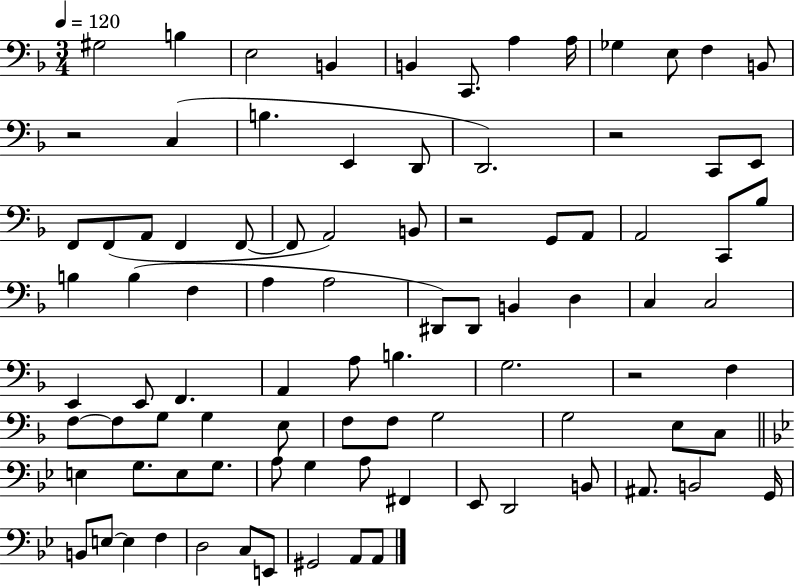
X:1
T:
M:3/4
L:1/8
Q:1/4=120
K:F clef=bass
^G,4 =B,2 | E,4 =B,,2 | =B,,2 C,,3/2 A,2 A,/2 | _G,2 E, F,2 =B,, |
z4 (C,2 | =B,3 E,,2 D,, | D,,6) | z4 C,, E,, |
F,, (F,, A,, F,,2 F,,- | F,, A,,4) =B,, | z4 G,, A,, | A,,4 C,, B, |
=B,2 (=B,2 F,2 | A,2 A,4 | ^D,,) ^D,, =B,,2 =D,2 | C,2 C,4 |
E,,2 E,, F,,3 | A,,2 A, =B,3 | G,6 | z4 F,2 |
F,- F, G, G,2 E, | F, F, G,4 | G,4 E, C, ||
K:Bb clef=bass
=E,2 G,3/2 =E, G,3/2 | A, G,2 A, ^F,,2 | E,, D,,4 =B,, | ^A,,3/2 =B,,4 G,,/2 |
=B,, =E,- =E,2 F,2 | D,4 C, =E,, | ^G,,4 A,, A,, |]